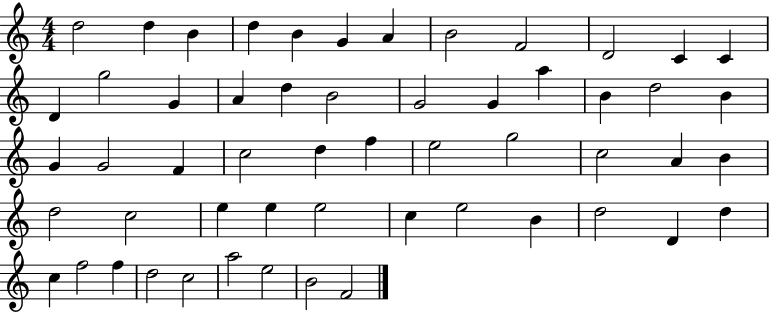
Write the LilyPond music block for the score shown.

{
  \clef treble
  \numericTimeSignature
  \time 4/4
  \key c \major
  d''2 d''4 b'4 | d''4 b'4 g'4 a'4 | b'2 f'2 | d'2 c'4 c'4 | \break d'4 g''2 g'4 | a'4 d''4 b'2 | g'2 g'4 a''4 | b'4 d''2 b'4 | \break g'4 g'2 f'4 | c''2 d''4 f''4 | e''2 g''2 | c''2 a'4 b'4 | \break d''2 c''2 | e''4 e''4 e''2 | c''4 e''2 b'4 | d''2 d'4 d''4 | \break c''4 f''2 f''4 | d''2 c''2 | a''2 e''2 | b'2 f'2 | \break \bar "|."
}